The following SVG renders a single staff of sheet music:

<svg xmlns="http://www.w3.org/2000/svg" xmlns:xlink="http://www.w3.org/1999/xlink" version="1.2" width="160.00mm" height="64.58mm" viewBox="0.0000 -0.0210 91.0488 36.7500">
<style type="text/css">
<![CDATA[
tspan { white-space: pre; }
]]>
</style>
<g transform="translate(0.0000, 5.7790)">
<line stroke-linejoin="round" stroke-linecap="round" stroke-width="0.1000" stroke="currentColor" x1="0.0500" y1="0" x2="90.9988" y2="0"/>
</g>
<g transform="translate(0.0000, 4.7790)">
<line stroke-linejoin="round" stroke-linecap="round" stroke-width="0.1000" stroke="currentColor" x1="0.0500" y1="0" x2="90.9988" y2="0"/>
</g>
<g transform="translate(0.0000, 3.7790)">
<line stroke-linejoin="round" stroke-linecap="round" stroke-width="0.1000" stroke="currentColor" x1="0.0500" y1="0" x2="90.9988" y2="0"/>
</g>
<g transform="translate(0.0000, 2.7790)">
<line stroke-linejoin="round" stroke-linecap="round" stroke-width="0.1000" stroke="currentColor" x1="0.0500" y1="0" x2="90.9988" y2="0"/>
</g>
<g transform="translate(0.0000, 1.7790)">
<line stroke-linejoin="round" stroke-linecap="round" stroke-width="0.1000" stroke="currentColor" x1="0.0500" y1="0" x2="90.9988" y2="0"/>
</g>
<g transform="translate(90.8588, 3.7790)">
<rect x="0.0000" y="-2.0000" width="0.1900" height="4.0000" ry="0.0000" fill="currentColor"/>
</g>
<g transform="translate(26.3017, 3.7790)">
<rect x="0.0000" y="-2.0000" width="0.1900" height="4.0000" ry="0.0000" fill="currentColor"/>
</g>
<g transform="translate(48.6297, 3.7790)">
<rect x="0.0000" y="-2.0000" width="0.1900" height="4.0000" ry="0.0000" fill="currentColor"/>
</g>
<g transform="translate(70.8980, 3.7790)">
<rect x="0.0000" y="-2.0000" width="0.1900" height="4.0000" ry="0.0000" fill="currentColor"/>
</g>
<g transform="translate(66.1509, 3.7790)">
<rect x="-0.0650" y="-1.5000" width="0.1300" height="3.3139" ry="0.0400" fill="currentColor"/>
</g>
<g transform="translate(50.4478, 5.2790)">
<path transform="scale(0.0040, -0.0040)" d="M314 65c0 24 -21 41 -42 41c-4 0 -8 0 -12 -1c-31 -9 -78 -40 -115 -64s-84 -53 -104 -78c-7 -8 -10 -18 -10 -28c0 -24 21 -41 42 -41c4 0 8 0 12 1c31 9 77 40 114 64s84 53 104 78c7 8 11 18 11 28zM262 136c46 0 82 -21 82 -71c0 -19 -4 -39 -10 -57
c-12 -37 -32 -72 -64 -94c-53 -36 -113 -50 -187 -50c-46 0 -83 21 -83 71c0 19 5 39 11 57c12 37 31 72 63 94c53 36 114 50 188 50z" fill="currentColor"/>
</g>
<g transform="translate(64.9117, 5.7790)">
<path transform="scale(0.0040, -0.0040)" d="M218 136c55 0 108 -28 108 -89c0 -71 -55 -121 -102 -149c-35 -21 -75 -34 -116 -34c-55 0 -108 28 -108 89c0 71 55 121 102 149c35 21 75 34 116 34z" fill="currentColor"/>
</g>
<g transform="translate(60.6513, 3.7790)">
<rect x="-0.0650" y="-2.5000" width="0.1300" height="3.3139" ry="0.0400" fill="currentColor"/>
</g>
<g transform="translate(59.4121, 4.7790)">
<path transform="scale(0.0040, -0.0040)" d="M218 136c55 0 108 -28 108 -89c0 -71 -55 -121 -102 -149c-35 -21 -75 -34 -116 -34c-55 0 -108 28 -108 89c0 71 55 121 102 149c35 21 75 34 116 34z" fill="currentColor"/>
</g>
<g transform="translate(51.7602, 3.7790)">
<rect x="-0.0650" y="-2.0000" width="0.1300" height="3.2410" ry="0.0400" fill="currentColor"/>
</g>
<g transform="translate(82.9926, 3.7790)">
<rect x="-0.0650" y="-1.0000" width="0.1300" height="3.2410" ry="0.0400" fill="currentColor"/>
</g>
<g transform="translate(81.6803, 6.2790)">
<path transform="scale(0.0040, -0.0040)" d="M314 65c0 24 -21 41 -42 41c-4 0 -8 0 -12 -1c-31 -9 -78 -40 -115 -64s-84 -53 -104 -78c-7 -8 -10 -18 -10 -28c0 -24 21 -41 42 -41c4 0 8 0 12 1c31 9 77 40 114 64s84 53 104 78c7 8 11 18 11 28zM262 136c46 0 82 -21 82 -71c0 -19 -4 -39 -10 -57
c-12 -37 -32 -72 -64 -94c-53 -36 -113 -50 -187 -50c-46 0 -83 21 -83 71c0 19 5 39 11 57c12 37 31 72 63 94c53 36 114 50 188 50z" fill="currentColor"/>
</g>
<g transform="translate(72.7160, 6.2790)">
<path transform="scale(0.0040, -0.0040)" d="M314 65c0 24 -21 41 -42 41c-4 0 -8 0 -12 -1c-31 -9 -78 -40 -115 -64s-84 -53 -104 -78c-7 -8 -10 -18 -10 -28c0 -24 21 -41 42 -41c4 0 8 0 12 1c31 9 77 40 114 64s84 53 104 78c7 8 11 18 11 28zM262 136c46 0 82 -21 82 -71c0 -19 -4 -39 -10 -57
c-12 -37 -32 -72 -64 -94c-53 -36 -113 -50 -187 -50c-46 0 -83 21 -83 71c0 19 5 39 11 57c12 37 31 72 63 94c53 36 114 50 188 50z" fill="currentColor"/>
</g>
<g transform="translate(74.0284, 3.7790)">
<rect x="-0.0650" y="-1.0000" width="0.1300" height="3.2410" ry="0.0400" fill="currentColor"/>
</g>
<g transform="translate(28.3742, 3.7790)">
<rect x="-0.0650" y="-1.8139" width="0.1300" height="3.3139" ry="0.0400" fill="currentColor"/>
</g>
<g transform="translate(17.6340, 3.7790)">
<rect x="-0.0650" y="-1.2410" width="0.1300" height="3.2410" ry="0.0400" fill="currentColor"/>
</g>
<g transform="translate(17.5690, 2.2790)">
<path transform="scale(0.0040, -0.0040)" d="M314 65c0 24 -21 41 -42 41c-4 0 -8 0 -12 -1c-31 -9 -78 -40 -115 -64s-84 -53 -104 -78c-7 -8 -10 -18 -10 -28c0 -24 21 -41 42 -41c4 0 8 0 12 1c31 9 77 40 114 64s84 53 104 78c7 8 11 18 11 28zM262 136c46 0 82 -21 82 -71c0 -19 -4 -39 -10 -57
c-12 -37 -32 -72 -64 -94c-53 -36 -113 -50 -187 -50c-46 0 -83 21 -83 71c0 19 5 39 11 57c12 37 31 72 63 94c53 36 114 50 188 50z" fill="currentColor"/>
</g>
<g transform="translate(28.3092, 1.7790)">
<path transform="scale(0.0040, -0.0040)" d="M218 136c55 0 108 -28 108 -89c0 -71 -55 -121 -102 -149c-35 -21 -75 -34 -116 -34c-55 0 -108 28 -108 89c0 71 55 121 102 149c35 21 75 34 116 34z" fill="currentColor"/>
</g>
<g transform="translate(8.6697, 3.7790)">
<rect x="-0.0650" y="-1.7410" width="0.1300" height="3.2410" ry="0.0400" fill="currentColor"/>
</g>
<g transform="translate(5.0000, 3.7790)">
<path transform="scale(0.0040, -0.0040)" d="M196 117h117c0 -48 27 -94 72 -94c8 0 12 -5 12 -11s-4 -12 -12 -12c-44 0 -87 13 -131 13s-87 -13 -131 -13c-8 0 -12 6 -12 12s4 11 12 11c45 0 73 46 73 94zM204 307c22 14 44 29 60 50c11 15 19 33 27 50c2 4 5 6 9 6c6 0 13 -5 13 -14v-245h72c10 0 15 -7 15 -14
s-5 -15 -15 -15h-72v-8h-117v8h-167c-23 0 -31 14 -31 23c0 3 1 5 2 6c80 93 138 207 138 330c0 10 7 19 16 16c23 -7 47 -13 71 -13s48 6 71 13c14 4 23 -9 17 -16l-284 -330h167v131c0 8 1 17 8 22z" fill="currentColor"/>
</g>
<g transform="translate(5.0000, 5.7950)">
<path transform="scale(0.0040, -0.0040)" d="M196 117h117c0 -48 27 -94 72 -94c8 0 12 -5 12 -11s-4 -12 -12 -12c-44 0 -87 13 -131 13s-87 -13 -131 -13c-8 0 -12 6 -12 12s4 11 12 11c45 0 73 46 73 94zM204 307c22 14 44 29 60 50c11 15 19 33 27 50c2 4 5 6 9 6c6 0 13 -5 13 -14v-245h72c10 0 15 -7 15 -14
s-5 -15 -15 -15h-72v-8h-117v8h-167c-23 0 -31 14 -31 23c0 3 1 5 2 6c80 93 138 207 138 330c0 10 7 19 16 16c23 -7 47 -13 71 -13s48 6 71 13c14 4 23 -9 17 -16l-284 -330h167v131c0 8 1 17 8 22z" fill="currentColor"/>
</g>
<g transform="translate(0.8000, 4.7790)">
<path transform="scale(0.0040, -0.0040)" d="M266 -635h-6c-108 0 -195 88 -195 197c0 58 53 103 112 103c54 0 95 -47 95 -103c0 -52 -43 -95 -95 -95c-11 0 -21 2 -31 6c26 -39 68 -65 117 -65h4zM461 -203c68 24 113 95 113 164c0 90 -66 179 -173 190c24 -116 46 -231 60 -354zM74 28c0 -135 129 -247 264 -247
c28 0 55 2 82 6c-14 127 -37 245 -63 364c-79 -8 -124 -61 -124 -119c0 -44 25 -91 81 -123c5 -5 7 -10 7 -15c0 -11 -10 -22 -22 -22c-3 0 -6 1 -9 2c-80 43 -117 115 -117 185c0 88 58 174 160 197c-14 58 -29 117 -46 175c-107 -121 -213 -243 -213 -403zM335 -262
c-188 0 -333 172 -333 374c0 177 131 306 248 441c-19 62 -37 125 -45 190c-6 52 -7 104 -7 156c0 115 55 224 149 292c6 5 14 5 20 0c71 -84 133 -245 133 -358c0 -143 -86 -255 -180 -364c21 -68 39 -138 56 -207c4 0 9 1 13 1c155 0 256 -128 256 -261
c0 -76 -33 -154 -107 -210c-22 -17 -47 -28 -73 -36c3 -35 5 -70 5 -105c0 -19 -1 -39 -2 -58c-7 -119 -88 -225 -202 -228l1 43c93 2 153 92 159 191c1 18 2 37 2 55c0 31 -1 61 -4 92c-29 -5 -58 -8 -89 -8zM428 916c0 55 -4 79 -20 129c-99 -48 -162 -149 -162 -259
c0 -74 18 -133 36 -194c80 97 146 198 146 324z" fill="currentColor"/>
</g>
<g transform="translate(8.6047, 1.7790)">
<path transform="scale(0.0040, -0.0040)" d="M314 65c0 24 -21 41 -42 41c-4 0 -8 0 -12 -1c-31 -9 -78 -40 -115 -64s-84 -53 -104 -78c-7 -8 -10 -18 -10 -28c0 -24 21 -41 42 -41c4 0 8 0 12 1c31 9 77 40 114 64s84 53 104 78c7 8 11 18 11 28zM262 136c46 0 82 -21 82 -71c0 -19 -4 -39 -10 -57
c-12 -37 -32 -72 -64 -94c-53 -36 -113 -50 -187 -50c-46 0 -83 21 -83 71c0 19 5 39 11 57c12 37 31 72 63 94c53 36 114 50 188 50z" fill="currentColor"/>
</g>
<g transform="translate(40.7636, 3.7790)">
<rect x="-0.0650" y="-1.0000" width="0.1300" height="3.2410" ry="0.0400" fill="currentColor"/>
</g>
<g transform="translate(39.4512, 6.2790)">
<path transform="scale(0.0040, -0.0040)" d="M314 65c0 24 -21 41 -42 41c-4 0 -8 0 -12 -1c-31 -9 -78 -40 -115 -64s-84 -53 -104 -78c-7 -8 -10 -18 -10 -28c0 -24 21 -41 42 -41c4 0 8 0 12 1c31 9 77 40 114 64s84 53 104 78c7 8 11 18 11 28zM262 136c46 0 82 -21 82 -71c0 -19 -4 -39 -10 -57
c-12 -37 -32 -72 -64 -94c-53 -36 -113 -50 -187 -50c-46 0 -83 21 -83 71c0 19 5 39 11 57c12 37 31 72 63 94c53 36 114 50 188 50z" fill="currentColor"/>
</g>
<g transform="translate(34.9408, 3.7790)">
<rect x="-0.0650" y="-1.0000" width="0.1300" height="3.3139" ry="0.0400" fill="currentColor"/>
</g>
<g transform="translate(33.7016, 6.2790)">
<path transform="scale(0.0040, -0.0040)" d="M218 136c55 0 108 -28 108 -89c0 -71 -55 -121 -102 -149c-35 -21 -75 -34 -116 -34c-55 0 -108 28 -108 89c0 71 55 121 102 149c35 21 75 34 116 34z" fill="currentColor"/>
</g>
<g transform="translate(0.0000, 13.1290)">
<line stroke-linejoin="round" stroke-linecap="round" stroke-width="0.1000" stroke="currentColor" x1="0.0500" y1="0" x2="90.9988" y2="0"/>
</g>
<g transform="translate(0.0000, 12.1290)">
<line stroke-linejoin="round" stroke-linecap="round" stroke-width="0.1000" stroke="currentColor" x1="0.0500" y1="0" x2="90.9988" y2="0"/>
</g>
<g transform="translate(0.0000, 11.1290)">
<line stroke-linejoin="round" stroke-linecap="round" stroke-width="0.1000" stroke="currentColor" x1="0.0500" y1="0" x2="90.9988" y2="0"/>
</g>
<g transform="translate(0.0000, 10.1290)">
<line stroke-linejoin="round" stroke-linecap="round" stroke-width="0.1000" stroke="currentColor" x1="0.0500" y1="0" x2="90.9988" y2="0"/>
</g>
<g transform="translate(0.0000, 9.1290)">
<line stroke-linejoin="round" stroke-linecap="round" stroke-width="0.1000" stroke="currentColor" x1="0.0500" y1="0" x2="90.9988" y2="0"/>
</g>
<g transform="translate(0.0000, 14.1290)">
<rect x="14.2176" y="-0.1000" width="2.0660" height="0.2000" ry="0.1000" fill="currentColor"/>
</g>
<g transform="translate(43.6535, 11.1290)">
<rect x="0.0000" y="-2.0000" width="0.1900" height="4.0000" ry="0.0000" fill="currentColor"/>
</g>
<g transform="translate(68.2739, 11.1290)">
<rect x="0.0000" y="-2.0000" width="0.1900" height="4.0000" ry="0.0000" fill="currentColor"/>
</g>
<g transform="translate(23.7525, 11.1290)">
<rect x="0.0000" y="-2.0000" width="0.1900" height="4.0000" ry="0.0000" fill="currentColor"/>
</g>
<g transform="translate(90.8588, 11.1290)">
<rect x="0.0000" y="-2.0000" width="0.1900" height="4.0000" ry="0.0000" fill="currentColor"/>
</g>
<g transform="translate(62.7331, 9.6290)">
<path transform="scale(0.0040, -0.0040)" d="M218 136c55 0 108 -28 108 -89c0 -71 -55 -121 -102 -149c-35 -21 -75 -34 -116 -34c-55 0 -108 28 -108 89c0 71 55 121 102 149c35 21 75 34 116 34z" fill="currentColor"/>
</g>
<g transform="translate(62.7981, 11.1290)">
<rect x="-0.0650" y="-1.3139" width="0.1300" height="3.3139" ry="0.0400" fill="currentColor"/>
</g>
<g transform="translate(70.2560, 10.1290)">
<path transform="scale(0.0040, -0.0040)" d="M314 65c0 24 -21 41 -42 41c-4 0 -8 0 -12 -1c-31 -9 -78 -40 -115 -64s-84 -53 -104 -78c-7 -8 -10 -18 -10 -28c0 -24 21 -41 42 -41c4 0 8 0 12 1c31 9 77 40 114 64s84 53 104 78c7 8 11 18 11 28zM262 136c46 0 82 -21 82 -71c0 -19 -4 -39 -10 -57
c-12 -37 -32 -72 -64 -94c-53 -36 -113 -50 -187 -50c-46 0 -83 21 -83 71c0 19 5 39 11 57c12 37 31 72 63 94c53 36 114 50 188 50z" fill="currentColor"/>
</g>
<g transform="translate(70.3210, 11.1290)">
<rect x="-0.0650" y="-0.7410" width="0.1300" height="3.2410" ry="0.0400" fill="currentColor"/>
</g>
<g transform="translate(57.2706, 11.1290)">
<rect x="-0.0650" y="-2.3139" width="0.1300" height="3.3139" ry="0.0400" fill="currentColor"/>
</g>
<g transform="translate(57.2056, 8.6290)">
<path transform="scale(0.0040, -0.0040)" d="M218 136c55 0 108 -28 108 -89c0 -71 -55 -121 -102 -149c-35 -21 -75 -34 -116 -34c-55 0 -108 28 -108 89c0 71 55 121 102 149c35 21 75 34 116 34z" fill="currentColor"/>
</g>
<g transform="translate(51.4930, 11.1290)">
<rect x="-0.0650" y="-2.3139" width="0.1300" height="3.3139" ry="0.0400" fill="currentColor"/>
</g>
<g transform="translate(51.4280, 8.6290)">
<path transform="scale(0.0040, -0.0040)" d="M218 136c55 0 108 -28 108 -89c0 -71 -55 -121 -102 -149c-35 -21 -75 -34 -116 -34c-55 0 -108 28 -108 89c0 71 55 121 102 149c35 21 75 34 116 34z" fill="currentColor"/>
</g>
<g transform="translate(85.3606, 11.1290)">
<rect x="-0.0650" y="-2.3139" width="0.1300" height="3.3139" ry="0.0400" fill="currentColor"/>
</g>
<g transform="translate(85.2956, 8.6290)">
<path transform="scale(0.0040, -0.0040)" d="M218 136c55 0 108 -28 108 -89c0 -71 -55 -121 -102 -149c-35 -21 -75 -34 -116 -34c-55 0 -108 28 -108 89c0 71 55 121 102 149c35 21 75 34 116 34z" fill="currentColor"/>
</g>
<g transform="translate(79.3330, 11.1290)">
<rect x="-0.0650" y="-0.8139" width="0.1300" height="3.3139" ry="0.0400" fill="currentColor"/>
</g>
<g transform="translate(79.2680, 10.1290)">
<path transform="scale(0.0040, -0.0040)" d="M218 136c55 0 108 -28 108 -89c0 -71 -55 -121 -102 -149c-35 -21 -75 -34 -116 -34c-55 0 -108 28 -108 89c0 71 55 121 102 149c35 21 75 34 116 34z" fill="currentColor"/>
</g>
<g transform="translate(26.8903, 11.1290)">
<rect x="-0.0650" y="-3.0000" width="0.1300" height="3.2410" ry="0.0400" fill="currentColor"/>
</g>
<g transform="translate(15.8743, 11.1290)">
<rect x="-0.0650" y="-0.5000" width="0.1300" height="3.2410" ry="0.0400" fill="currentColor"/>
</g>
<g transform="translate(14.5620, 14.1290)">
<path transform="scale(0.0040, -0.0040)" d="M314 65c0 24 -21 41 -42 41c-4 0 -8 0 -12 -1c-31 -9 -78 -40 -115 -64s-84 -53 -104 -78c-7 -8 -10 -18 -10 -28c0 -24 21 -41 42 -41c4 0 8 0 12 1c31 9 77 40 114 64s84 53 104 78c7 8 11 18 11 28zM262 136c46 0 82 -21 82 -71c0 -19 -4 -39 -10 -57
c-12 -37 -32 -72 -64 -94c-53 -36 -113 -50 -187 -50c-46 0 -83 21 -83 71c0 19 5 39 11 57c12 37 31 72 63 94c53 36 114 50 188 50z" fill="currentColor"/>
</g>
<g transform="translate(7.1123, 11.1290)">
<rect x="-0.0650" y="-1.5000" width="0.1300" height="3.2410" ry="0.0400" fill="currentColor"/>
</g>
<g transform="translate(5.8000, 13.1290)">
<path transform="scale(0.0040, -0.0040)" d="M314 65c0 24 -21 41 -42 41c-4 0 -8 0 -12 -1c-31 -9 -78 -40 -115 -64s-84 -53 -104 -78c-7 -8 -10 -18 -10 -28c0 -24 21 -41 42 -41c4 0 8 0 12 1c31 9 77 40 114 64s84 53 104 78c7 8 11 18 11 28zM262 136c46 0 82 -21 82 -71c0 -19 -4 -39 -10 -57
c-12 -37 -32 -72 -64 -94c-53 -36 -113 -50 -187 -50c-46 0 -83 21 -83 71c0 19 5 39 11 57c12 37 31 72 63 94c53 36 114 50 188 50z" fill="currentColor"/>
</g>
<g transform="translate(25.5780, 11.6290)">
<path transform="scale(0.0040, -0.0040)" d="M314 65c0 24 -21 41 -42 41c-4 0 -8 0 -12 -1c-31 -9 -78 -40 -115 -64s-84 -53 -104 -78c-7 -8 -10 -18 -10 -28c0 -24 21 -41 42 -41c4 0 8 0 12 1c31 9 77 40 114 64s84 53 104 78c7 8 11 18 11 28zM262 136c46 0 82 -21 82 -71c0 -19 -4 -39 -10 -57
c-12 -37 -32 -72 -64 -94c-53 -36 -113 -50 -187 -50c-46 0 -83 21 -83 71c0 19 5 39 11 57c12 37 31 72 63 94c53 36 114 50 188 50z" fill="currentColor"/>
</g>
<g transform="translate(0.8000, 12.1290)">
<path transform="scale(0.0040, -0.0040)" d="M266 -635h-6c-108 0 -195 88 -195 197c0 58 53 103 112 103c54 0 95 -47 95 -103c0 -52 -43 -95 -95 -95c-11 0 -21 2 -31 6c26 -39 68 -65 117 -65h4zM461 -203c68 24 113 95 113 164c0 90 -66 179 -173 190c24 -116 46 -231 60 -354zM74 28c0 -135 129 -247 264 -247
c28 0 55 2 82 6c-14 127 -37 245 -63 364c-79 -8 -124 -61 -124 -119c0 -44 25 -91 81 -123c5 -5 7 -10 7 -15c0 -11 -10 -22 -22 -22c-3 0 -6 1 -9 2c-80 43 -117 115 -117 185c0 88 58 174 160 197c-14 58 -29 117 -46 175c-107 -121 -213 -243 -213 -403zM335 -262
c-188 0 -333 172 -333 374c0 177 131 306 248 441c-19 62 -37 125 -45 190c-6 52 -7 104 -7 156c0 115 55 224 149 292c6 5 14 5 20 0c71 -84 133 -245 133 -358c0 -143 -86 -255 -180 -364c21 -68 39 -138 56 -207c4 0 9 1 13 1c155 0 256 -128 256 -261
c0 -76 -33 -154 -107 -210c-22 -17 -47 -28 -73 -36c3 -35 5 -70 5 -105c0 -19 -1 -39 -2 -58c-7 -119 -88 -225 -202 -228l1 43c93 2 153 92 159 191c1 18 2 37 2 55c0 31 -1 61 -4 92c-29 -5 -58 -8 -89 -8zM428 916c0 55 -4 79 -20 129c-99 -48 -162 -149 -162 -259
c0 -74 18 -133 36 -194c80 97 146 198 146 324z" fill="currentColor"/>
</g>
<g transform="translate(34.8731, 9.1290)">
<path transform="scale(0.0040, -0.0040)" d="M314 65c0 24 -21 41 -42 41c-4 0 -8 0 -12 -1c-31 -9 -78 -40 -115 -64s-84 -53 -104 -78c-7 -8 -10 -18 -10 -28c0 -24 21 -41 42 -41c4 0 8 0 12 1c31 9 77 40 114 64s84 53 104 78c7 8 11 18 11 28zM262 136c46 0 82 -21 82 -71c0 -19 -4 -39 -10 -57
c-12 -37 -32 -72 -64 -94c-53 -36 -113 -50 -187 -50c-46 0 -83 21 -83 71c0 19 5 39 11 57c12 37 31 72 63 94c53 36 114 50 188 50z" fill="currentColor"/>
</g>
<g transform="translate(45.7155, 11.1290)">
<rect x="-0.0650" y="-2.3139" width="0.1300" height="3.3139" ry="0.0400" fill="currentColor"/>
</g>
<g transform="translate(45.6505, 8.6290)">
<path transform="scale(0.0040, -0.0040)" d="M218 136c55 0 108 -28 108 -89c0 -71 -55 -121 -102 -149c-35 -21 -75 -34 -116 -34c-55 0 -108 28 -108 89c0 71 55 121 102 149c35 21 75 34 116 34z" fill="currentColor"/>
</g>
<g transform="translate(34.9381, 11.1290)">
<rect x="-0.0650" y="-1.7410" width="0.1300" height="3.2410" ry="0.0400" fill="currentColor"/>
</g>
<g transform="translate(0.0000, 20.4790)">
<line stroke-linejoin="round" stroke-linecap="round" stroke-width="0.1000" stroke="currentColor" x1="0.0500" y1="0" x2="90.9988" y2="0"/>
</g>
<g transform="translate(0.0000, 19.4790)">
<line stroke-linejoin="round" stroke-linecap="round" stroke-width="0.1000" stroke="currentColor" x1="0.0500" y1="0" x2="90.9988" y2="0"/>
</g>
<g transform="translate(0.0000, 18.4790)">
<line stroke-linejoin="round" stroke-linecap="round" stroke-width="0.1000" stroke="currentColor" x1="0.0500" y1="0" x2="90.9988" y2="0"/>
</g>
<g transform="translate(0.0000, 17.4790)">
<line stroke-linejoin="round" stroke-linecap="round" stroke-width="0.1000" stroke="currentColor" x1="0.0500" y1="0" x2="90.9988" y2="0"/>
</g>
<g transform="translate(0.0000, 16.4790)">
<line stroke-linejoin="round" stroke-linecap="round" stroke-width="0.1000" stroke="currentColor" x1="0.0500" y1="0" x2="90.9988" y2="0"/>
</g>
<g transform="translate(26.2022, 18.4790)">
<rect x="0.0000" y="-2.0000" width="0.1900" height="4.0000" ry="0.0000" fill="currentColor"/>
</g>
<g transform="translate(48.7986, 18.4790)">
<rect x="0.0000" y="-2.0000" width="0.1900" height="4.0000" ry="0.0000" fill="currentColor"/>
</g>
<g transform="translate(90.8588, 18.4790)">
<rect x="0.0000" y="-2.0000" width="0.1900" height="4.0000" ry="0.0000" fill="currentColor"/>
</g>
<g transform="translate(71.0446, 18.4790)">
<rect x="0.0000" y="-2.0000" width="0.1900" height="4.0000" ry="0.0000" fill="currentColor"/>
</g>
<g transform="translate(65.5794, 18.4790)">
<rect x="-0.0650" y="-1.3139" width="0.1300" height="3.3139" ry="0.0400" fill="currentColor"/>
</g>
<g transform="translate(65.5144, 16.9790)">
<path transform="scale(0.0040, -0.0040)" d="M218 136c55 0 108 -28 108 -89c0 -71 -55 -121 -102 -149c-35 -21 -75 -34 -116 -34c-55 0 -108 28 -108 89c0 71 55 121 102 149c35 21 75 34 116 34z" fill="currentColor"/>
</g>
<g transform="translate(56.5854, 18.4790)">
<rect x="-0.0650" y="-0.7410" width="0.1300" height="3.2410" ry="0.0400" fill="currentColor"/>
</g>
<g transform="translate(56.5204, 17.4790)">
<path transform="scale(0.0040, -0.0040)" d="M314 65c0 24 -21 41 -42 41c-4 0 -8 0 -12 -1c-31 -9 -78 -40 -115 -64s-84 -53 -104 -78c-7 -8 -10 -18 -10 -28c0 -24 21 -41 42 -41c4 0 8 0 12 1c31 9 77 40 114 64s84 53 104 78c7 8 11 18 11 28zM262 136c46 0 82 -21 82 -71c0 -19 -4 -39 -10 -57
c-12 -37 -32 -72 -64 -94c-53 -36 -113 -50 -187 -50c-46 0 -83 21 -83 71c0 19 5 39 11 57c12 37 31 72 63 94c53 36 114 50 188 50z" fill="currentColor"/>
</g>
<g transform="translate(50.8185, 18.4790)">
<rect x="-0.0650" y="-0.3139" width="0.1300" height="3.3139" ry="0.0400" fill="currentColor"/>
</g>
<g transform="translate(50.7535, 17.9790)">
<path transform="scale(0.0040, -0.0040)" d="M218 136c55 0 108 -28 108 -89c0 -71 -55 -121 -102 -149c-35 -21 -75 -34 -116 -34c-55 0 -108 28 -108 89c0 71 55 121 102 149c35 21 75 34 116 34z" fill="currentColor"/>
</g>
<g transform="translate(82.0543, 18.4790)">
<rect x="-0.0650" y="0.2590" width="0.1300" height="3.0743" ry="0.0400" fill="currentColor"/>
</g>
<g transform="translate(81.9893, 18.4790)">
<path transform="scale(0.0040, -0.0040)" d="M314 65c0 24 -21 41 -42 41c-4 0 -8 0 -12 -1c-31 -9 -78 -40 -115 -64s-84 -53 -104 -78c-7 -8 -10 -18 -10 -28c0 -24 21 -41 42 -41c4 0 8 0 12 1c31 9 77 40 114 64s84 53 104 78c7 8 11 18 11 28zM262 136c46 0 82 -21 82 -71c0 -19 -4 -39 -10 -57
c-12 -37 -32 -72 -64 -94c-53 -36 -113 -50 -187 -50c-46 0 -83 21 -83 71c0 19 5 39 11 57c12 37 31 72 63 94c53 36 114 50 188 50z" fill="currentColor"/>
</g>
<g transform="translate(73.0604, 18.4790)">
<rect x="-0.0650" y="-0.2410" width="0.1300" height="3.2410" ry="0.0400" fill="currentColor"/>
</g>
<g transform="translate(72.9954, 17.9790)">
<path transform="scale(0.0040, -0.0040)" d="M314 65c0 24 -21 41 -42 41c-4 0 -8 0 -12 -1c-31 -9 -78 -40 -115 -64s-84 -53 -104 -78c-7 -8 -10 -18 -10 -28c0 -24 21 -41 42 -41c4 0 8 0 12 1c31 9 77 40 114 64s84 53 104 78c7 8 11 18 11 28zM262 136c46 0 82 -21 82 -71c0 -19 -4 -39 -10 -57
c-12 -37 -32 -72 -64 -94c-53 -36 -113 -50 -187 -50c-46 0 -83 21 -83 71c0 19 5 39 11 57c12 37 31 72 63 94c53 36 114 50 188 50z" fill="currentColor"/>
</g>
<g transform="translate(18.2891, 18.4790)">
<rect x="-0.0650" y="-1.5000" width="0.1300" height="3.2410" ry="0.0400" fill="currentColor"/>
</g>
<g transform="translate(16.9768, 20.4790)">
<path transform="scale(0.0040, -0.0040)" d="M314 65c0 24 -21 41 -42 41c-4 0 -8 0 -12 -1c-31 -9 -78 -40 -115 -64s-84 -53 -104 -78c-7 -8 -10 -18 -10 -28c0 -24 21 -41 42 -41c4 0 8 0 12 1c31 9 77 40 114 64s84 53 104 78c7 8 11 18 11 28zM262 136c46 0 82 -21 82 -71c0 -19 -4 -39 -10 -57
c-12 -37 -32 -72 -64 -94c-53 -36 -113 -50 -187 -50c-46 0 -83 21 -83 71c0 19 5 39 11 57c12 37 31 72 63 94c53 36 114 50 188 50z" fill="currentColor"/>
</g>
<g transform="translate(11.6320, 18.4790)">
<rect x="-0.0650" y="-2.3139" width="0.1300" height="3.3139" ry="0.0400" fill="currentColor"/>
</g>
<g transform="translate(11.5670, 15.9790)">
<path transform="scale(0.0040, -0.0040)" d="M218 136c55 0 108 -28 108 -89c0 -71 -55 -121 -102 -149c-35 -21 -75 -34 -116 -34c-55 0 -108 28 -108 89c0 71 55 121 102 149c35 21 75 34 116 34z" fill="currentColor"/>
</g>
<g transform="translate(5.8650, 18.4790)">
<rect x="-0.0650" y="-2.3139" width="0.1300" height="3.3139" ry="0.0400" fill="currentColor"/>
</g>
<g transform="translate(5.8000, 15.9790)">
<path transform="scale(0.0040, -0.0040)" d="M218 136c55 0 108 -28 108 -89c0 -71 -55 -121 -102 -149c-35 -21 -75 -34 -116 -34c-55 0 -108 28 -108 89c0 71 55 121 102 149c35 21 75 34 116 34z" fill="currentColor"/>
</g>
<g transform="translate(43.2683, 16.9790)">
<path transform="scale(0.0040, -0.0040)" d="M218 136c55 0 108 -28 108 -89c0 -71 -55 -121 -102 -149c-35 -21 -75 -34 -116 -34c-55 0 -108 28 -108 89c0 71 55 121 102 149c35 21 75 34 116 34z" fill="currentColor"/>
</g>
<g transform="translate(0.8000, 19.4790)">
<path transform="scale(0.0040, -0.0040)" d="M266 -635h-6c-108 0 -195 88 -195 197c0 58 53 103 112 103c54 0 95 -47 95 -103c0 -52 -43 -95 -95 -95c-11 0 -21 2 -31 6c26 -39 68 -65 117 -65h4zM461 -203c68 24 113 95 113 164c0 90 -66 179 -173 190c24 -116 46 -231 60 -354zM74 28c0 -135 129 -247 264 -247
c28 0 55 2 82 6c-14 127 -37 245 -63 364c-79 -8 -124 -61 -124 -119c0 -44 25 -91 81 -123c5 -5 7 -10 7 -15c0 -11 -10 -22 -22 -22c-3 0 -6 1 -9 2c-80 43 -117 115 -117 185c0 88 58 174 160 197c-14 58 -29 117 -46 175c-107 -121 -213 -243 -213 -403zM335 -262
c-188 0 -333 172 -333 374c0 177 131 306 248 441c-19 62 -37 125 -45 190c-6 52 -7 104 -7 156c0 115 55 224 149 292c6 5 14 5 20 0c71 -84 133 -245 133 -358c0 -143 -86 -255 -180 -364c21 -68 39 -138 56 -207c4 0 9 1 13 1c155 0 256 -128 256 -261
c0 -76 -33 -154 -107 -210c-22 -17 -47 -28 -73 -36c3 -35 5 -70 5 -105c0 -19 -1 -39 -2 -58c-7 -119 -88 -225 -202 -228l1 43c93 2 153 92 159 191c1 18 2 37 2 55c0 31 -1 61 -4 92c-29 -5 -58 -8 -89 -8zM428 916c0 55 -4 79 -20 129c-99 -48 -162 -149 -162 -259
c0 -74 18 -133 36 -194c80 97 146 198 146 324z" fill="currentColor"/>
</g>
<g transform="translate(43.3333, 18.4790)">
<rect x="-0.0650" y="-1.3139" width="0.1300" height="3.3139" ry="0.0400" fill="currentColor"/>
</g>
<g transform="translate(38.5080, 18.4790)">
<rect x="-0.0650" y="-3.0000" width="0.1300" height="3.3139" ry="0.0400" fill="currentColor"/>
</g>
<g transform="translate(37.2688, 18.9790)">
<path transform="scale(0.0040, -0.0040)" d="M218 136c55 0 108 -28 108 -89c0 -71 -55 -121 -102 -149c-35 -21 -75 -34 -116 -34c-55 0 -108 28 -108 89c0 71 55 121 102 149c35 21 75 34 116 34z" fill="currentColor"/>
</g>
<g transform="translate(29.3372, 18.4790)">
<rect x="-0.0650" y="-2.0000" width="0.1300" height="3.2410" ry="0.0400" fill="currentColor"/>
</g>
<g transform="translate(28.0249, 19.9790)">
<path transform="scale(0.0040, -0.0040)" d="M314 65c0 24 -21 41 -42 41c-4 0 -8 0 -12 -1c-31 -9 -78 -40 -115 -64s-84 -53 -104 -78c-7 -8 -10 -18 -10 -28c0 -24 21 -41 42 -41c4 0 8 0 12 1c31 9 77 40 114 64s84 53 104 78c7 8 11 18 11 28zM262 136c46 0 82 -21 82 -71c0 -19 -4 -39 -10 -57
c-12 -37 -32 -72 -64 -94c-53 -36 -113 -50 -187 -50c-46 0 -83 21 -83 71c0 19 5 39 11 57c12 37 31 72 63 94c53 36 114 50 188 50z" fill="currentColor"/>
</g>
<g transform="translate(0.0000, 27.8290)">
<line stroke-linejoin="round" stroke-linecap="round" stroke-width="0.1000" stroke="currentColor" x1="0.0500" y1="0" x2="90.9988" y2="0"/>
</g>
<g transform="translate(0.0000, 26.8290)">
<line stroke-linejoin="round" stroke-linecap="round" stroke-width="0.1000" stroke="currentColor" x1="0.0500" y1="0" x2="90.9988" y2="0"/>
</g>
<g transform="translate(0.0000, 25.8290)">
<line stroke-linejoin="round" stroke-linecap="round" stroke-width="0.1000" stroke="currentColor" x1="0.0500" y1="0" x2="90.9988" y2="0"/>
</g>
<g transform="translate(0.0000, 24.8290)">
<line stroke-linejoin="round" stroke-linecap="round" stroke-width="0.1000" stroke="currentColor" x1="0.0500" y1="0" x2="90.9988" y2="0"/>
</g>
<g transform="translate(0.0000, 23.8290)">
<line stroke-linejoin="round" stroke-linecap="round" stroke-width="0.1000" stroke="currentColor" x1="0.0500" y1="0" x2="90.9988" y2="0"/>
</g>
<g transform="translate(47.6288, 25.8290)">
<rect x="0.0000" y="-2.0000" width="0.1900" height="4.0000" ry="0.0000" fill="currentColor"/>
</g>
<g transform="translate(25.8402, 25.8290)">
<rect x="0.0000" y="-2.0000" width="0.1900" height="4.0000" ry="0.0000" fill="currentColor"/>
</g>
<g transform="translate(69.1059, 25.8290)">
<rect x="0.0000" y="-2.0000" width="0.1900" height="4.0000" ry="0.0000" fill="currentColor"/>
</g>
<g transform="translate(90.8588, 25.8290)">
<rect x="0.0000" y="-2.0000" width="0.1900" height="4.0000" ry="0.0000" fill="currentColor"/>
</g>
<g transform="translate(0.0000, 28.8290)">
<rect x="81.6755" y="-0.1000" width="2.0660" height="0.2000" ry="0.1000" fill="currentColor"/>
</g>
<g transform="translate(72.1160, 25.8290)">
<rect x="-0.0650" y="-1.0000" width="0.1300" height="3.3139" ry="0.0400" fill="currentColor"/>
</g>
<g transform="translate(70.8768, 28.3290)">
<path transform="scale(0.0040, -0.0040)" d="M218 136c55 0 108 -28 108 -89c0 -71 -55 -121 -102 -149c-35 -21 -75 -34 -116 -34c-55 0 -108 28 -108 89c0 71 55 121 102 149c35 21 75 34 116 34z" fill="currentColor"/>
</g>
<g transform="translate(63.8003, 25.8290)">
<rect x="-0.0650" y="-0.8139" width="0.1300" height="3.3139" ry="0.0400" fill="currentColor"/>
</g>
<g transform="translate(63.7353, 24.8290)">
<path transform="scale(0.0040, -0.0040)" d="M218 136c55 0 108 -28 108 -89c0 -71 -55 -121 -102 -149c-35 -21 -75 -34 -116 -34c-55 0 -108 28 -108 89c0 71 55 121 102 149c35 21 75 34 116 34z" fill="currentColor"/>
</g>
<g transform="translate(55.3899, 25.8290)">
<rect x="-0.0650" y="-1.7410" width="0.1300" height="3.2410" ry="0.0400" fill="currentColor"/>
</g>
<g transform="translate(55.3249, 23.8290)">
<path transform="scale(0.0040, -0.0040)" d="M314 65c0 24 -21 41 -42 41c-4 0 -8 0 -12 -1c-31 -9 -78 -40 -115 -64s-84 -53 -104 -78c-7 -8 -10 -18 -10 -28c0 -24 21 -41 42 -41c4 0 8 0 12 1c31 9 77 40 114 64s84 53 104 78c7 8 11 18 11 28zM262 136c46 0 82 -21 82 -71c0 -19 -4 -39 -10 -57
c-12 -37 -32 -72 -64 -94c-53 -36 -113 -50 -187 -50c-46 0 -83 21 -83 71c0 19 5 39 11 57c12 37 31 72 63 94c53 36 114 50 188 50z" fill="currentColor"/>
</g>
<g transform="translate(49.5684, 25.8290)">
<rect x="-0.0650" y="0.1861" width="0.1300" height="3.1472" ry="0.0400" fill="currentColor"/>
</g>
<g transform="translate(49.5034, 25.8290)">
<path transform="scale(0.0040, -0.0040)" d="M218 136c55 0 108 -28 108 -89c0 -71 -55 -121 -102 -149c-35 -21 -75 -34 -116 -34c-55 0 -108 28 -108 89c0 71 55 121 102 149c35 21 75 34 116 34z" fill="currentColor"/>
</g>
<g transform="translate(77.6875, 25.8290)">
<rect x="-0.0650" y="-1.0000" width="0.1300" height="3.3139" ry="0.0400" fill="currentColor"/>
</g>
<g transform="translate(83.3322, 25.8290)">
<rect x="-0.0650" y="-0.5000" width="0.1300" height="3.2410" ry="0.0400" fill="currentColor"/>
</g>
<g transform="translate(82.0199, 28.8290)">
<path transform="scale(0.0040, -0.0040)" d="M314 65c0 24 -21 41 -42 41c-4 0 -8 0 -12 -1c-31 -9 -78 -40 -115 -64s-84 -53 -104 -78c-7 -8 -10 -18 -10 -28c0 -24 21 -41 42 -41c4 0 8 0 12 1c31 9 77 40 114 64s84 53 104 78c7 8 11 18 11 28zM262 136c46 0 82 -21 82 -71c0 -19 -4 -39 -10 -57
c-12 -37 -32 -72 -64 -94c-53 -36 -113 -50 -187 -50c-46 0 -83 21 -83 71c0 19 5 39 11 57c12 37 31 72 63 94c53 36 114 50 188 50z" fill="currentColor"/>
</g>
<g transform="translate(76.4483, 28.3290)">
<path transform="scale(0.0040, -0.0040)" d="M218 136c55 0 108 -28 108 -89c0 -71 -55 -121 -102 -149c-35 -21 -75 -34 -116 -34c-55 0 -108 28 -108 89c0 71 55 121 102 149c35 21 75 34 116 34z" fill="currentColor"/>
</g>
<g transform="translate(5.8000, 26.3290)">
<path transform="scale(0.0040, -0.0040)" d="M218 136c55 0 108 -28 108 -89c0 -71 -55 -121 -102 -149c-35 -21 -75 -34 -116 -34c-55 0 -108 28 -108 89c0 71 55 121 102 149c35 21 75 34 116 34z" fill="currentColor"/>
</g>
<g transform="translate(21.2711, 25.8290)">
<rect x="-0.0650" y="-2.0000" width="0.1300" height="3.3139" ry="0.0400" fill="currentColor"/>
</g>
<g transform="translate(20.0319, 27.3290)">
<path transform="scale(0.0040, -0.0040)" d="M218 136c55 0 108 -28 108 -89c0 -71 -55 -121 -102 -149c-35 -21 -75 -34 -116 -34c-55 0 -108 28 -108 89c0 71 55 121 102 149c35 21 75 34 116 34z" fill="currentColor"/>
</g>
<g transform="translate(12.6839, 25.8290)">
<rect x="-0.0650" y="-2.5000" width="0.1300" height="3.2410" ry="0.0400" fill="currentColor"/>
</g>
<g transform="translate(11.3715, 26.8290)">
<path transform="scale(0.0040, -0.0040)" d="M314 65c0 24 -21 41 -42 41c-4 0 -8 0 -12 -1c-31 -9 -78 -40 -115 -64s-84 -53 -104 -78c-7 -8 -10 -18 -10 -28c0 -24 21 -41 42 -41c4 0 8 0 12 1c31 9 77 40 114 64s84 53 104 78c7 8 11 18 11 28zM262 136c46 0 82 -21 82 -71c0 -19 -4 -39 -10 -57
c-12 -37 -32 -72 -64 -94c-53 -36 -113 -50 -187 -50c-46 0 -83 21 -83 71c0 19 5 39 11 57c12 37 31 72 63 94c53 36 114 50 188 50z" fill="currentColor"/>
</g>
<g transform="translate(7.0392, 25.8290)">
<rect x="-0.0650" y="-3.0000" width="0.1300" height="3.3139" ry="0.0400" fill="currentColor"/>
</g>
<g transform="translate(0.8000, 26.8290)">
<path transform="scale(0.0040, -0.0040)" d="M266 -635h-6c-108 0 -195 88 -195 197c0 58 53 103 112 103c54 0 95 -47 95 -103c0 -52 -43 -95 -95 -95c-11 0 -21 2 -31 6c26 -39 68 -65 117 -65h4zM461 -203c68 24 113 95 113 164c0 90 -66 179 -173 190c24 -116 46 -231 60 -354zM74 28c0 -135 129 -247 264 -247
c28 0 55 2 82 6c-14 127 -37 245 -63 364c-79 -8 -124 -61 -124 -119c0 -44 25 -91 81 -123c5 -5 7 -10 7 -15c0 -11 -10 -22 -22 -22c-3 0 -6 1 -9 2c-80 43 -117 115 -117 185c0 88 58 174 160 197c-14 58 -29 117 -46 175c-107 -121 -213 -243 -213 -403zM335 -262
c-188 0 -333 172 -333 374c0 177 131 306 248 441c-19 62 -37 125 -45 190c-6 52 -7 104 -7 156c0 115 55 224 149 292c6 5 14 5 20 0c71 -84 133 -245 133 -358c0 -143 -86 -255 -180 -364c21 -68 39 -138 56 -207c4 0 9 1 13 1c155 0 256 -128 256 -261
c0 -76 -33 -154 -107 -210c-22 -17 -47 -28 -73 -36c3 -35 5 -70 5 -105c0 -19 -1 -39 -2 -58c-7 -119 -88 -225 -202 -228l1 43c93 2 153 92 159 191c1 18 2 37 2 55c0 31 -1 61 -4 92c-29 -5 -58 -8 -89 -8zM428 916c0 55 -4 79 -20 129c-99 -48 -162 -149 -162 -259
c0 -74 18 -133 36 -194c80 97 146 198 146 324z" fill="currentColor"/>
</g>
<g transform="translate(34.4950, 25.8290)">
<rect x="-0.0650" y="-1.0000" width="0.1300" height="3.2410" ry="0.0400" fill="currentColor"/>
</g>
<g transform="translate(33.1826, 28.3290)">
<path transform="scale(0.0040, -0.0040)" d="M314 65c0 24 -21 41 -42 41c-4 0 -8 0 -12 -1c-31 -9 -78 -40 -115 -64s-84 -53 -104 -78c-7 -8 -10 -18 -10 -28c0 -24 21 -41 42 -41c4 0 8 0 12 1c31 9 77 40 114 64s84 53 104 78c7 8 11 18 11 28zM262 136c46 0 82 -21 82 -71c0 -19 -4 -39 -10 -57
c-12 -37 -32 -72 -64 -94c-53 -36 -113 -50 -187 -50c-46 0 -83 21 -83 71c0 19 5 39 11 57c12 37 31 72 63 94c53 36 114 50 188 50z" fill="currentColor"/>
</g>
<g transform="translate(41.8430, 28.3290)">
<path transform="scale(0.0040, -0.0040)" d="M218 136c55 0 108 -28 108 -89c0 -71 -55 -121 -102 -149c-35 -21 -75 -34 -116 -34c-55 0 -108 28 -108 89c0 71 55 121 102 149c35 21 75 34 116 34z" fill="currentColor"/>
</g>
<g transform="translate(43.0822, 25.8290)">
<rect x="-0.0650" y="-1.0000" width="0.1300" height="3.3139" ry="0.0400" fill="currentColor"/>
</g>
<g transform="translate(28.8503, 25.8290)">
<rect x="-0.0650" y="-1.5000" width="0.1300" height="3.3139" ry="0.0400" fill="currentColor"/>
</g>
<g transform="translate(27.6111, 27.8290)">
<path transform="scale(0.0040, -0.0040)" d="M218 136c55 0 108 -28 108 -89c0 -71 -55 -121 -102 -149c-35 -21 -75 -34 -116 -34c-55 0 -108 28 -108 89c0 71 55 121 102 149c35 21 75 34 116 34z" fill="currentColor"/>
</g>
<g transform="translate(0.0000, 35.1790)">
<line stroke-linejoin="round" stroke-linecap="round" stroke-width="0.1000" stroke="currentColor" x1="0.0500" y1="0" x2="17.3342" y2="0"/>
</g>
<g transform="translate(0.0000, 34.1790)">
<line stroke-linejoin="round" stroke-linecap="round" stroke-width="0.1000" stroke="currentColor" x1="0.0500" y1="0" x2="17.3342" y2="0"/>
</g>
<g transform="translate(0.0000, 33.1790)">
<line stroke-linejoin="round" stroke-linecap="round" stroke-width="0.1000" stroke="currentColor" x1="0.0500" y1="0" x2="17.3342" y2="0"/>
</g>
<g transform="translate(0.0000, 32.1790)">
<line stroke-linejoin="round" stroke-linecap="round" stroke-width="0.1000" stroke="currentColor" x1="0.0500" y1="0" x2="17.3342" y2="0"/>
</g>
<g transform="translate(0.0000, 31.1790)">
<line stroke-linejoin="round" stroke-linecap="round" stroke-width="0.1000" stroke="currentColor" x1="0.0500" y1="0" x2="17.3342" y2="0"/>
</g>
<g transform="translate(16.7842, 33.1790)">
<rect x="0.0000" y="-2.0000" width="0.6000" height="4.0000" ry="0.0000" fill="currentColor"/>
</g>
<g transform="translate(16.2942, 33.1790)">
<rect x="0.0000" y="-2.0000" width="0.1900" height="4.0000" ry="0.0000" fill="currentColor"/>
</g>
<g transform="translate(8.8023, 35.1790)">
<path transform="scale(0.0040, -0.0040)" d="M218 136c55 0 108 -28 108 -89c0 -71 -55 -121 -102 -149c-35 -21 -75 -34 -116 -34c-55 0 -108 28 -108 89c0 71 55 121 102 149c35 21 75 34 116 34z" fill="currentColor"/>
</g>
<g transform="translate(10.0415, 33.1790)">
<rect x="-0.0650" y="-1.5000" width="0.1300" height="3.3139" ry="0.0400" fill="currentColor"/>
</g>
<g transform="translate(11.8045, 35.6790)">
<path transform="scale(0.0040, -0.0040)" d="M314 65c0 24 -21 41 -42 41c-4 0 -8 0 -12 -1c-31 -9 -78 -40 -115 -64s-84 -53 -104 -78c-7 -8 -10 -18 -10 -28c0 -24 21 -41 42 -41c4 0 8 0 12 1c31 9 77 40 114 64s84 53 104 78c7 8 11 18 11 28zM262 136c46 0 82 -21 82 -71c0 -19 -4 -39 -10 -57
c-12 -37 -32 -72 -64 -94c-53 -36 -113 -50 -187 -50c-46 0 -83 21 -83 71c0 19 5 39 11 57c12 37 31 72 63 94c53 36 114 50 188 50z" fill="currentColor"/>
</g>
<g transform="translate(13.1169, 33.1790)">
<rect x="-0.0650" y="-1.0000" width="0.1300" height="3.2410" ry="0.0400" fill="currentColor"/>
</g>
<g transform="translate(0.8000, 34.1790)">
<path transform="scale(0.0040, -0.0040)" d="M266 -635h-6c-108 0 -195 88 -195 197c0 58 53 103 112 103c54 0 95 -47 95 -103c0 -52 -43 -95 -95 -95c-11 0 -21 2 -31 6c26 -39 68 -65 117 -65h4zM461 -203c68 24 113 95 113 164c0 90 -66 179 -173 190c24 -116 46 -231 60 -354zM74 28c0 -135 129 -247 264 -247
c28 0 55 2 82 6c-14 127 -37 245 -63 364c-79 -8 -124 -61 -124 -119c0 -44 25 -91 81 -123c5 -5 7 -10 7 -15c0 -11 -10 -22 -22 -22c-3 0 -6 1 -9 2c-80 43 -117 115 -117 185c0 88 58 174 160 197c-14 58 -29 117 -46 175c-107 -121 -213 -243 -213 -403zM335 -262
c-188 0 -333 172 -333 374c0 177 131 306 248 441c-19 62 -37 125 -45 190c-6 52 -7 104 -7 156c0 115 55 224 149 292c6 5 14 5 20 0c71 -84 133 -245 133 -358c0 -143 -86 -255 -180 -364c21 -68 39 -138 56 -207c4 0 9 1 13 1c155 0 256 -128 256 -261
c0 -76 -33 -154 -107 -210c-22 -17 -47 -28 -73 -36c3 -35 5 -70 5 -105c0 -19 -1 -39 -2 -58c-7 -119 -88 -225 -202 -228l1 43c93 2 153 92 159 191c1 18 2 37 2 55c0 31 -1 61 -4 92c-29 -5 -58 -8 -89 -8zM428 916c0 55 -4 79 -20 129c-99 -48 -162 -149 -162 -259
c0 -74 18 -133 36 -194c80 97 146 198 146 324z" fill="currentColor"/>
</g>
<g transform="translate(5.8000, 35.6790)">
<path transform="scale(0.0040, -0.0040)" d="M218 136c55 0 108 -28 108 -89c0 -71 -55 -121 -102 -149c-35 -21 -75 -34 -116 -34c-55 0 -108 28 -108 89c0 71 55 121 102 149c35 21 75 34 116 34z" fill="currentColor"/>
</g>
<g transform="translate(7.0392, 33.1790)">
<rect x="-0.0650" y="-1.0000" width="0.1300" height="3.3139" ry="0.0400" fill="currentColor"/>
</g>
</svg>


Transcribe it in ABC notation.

X:1
T:
M:4/4
L:1/8
K:C
f4 e4 | f2 D2 D4 | F4 G2 E2 | D4 D4 |
E4 C4 | A4 f4 | g2 g2 g2 e2 | d4 d2 g2 |
g2 g2 E4 | F4 A2 e2 | c2 d4 e2 | c4 B4 |
A2 G4 F2 | E2 D4 D2 | B2 f4 d2 | D2 D2 C4 |
D2 E2 D4 |]